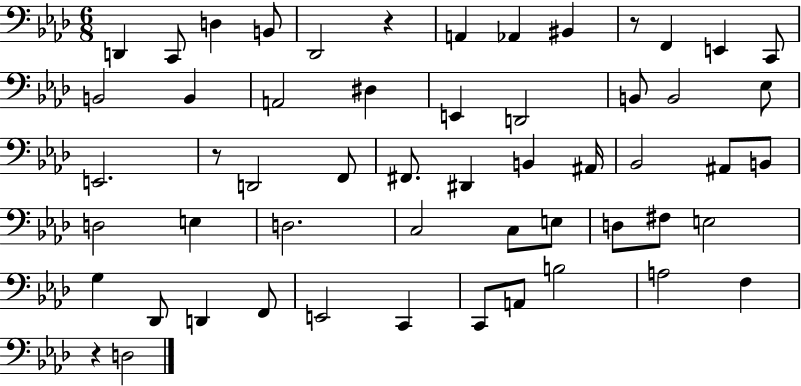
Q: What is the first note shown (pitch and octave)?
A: D2